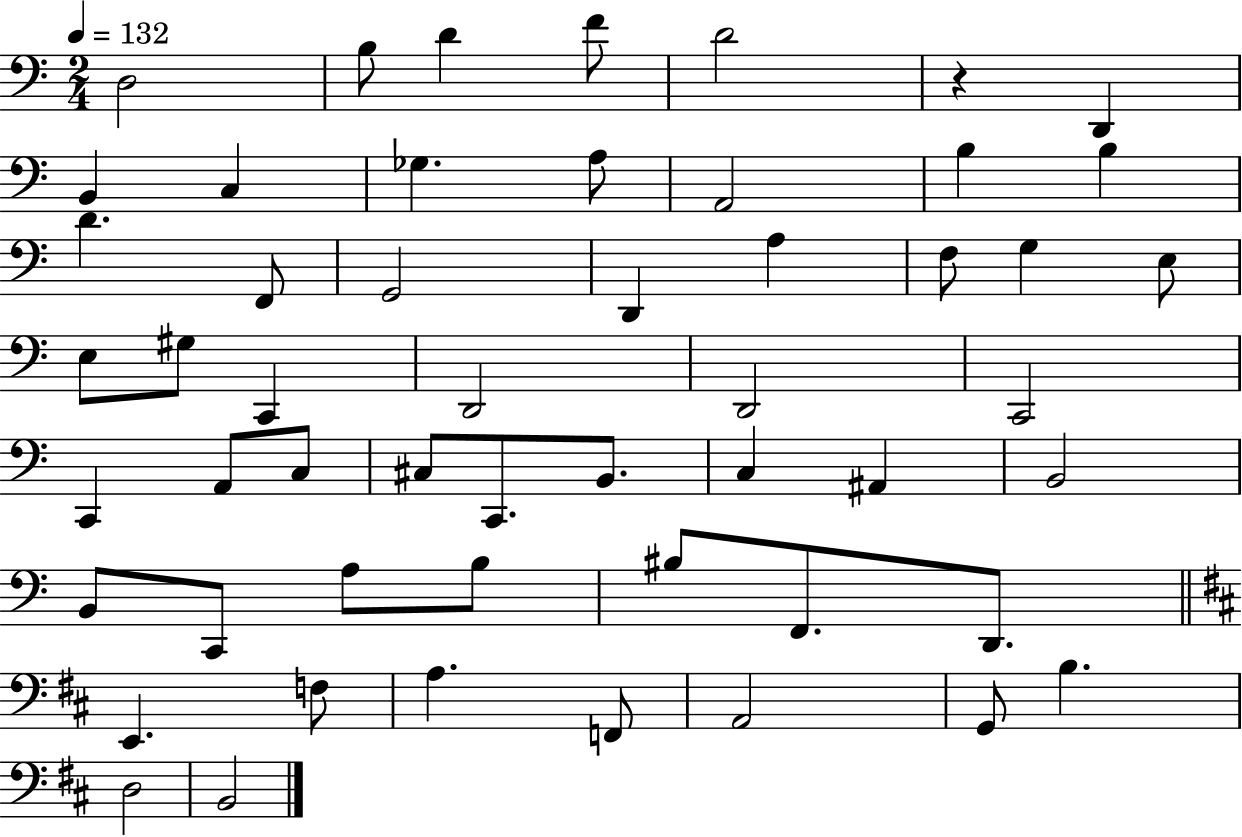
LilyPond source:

{
  \clef bass
  \numericTimeSignature
  \time 2/4
  \key c \major
  \tempo 4 = 132
  d2 | b8 d'4 f'8 | d'2 | r4 d,4 | \break b,4 c4 | ges4. a8 | a,2 | b4 b4 | \break d'4. f,8 | g,2 | d,4 a4 | f8 g4 e8 | \break e8 gis8 c,4 | d,2 | d,2 | c,2 | \break c,4 a,8 c8 | cis8 c,8. b,8. | c4 ais,4 | b,2 | \break b,8 c,8 a8 b8 | bis8 f,8. d,8. | \bar "||" \break \key d \major e,4. f8 | a4. f,8 | a,2 | g,8 b4. | \break d2 | b,2 | \bar "|."
}